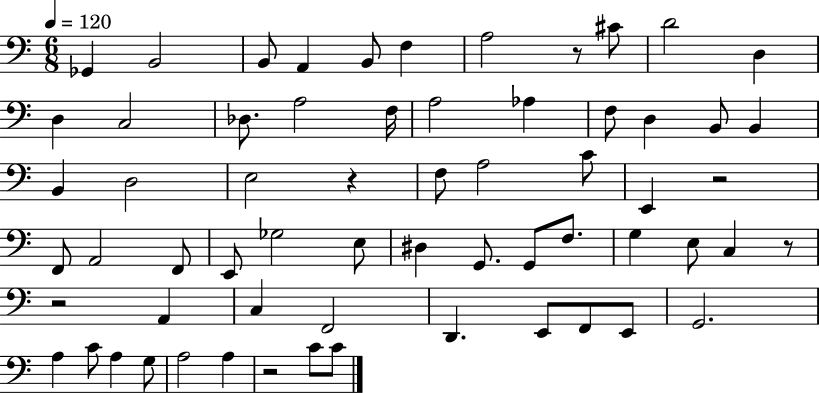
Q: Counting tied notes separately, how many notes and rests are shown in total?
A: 63